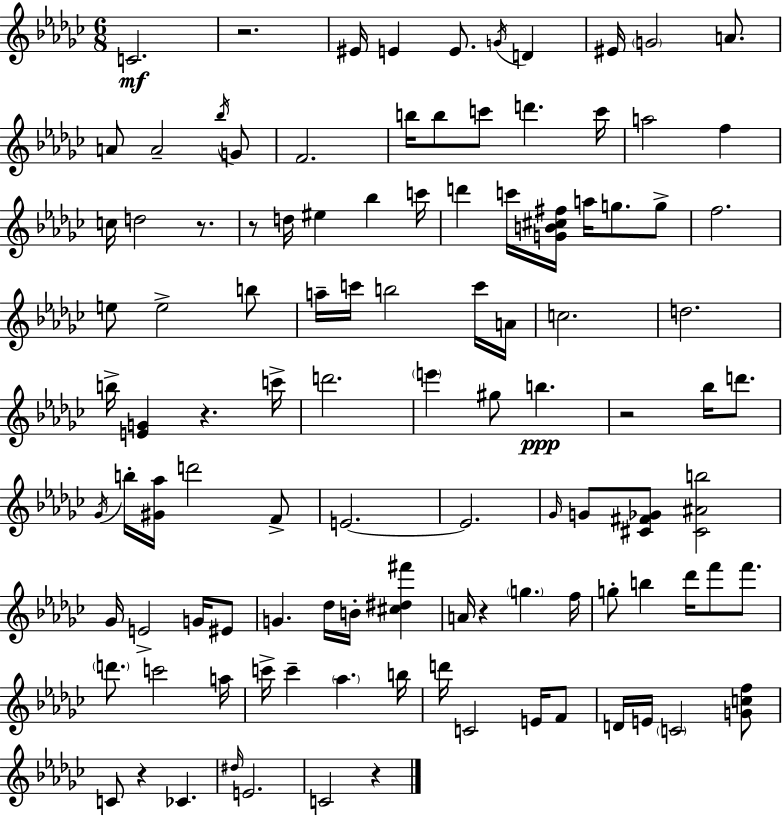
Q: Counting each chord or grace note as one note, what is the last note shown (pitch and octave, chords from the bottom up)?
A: C4